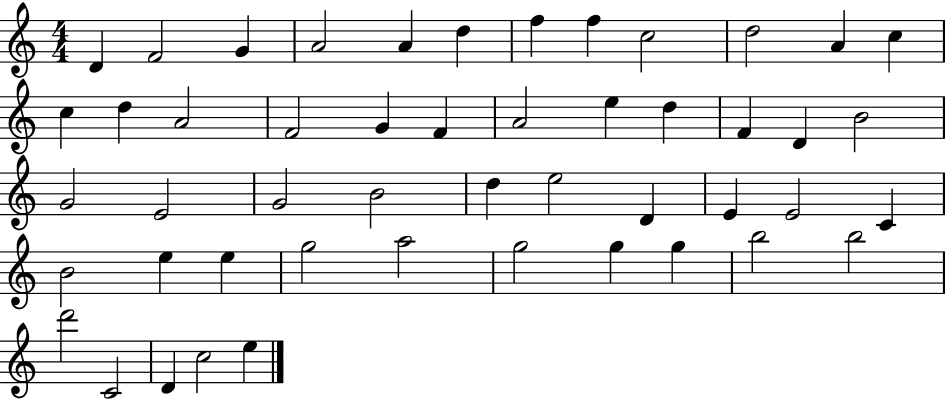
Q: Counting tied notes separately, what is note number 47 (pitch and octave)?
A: D4